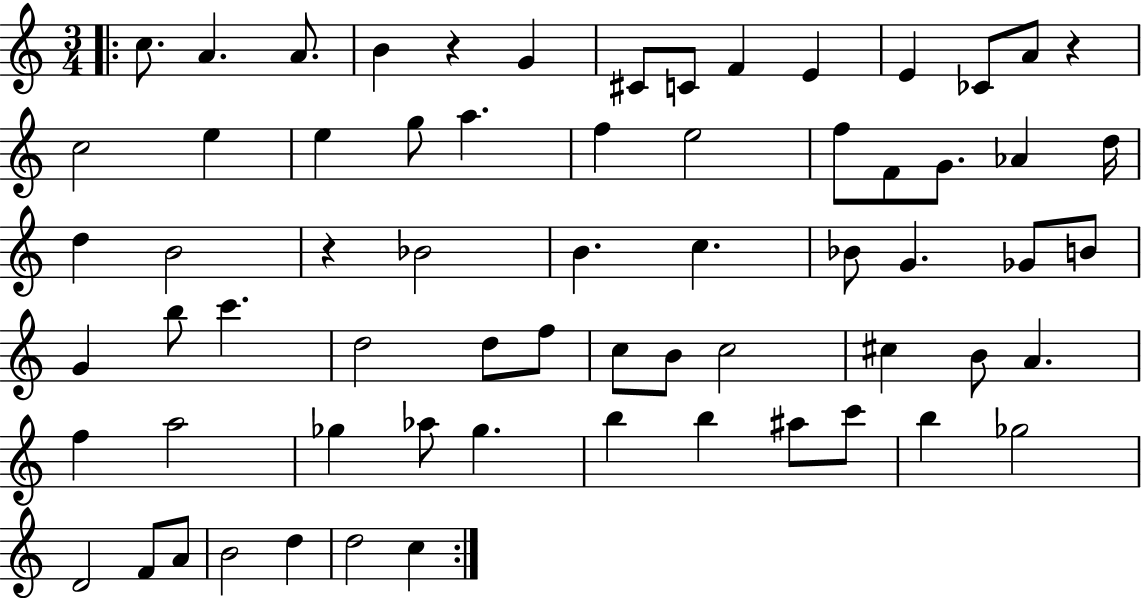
X:1
T:
M:3/4
L:1/8
K:C
|: c3/2 A3 A3/2 | B2 z2 G2 | ^C =C F2 E2 | E2 _C A z2 |
c4 e2 | e2 g a3 | f2 e4 | f F G3/2 _A2 d/2 |
d2 B4 | z2 _B4 | B3 c3 | _B G3 _G =B |
G2 b c'3 | d4 d f | c B c4 | ^c2 B A3 |
f2 a4 | _g2 _a _g3 | b2 b2 ^a c' | b2 _g4 |
D4 F A | B4 d2 | d4 c2 :|